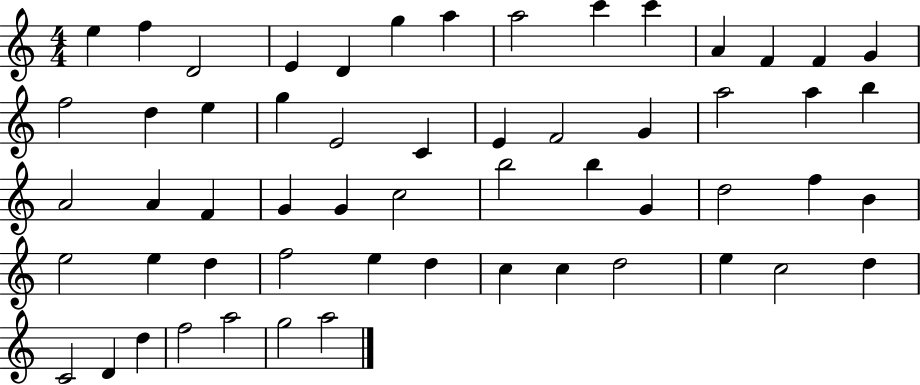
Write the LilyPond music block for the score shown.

{
  \clef treble
  \numericTimeSignature
  \time 4/4
  \key c \major
  e''4 f''4 d'2 | e'4 d'4 g''4 a''4 | a''2 c'''4 c'''4 | a'4 f'4 f'4 g'4 | \break f''2 d''4 e''4 | g''4 e'2 c'4 | e'4 f'2 g'4 | a''2 a''4 b''4 | \break a'2 a'4 f'4 | g'4 g'4 c''2 | b''2 b''4 g'4 | d''2 f''4 b'4 | \break e''2 e''4 d''4 | f''2 e''4 d''4 | c''4 c''4 d''2 | e''4 c''2 d''4 | \break c'2 d'4 d''4 | f''2 a''2 | g''2 a''2 | \bar "|."
}